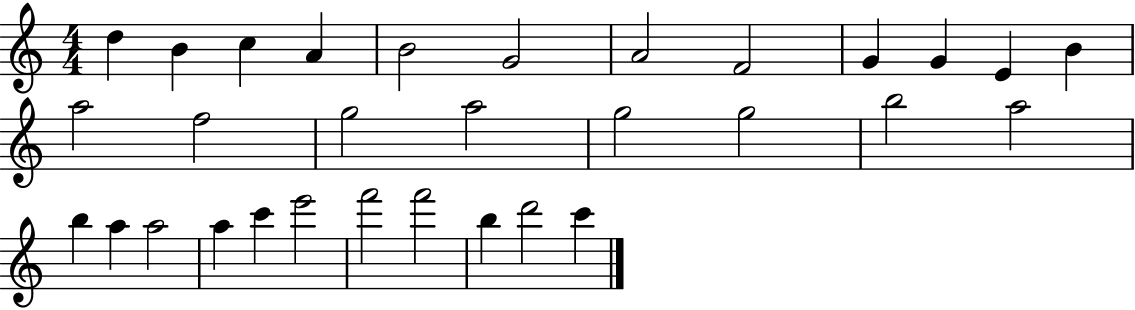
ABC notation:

X:1
T:
M:4/4
L:1/8
K:C
d2 B2 c2 A2 | B4 G4 | A4 F4 | G2 G2 E2 B2 |
a4 f4 | g4 a4 | g4 g4 | b4 a4 |
b2 a2 a4 | a2 c'2 e'4 | f'4 f'4 | b2 d'4 c'2 |]